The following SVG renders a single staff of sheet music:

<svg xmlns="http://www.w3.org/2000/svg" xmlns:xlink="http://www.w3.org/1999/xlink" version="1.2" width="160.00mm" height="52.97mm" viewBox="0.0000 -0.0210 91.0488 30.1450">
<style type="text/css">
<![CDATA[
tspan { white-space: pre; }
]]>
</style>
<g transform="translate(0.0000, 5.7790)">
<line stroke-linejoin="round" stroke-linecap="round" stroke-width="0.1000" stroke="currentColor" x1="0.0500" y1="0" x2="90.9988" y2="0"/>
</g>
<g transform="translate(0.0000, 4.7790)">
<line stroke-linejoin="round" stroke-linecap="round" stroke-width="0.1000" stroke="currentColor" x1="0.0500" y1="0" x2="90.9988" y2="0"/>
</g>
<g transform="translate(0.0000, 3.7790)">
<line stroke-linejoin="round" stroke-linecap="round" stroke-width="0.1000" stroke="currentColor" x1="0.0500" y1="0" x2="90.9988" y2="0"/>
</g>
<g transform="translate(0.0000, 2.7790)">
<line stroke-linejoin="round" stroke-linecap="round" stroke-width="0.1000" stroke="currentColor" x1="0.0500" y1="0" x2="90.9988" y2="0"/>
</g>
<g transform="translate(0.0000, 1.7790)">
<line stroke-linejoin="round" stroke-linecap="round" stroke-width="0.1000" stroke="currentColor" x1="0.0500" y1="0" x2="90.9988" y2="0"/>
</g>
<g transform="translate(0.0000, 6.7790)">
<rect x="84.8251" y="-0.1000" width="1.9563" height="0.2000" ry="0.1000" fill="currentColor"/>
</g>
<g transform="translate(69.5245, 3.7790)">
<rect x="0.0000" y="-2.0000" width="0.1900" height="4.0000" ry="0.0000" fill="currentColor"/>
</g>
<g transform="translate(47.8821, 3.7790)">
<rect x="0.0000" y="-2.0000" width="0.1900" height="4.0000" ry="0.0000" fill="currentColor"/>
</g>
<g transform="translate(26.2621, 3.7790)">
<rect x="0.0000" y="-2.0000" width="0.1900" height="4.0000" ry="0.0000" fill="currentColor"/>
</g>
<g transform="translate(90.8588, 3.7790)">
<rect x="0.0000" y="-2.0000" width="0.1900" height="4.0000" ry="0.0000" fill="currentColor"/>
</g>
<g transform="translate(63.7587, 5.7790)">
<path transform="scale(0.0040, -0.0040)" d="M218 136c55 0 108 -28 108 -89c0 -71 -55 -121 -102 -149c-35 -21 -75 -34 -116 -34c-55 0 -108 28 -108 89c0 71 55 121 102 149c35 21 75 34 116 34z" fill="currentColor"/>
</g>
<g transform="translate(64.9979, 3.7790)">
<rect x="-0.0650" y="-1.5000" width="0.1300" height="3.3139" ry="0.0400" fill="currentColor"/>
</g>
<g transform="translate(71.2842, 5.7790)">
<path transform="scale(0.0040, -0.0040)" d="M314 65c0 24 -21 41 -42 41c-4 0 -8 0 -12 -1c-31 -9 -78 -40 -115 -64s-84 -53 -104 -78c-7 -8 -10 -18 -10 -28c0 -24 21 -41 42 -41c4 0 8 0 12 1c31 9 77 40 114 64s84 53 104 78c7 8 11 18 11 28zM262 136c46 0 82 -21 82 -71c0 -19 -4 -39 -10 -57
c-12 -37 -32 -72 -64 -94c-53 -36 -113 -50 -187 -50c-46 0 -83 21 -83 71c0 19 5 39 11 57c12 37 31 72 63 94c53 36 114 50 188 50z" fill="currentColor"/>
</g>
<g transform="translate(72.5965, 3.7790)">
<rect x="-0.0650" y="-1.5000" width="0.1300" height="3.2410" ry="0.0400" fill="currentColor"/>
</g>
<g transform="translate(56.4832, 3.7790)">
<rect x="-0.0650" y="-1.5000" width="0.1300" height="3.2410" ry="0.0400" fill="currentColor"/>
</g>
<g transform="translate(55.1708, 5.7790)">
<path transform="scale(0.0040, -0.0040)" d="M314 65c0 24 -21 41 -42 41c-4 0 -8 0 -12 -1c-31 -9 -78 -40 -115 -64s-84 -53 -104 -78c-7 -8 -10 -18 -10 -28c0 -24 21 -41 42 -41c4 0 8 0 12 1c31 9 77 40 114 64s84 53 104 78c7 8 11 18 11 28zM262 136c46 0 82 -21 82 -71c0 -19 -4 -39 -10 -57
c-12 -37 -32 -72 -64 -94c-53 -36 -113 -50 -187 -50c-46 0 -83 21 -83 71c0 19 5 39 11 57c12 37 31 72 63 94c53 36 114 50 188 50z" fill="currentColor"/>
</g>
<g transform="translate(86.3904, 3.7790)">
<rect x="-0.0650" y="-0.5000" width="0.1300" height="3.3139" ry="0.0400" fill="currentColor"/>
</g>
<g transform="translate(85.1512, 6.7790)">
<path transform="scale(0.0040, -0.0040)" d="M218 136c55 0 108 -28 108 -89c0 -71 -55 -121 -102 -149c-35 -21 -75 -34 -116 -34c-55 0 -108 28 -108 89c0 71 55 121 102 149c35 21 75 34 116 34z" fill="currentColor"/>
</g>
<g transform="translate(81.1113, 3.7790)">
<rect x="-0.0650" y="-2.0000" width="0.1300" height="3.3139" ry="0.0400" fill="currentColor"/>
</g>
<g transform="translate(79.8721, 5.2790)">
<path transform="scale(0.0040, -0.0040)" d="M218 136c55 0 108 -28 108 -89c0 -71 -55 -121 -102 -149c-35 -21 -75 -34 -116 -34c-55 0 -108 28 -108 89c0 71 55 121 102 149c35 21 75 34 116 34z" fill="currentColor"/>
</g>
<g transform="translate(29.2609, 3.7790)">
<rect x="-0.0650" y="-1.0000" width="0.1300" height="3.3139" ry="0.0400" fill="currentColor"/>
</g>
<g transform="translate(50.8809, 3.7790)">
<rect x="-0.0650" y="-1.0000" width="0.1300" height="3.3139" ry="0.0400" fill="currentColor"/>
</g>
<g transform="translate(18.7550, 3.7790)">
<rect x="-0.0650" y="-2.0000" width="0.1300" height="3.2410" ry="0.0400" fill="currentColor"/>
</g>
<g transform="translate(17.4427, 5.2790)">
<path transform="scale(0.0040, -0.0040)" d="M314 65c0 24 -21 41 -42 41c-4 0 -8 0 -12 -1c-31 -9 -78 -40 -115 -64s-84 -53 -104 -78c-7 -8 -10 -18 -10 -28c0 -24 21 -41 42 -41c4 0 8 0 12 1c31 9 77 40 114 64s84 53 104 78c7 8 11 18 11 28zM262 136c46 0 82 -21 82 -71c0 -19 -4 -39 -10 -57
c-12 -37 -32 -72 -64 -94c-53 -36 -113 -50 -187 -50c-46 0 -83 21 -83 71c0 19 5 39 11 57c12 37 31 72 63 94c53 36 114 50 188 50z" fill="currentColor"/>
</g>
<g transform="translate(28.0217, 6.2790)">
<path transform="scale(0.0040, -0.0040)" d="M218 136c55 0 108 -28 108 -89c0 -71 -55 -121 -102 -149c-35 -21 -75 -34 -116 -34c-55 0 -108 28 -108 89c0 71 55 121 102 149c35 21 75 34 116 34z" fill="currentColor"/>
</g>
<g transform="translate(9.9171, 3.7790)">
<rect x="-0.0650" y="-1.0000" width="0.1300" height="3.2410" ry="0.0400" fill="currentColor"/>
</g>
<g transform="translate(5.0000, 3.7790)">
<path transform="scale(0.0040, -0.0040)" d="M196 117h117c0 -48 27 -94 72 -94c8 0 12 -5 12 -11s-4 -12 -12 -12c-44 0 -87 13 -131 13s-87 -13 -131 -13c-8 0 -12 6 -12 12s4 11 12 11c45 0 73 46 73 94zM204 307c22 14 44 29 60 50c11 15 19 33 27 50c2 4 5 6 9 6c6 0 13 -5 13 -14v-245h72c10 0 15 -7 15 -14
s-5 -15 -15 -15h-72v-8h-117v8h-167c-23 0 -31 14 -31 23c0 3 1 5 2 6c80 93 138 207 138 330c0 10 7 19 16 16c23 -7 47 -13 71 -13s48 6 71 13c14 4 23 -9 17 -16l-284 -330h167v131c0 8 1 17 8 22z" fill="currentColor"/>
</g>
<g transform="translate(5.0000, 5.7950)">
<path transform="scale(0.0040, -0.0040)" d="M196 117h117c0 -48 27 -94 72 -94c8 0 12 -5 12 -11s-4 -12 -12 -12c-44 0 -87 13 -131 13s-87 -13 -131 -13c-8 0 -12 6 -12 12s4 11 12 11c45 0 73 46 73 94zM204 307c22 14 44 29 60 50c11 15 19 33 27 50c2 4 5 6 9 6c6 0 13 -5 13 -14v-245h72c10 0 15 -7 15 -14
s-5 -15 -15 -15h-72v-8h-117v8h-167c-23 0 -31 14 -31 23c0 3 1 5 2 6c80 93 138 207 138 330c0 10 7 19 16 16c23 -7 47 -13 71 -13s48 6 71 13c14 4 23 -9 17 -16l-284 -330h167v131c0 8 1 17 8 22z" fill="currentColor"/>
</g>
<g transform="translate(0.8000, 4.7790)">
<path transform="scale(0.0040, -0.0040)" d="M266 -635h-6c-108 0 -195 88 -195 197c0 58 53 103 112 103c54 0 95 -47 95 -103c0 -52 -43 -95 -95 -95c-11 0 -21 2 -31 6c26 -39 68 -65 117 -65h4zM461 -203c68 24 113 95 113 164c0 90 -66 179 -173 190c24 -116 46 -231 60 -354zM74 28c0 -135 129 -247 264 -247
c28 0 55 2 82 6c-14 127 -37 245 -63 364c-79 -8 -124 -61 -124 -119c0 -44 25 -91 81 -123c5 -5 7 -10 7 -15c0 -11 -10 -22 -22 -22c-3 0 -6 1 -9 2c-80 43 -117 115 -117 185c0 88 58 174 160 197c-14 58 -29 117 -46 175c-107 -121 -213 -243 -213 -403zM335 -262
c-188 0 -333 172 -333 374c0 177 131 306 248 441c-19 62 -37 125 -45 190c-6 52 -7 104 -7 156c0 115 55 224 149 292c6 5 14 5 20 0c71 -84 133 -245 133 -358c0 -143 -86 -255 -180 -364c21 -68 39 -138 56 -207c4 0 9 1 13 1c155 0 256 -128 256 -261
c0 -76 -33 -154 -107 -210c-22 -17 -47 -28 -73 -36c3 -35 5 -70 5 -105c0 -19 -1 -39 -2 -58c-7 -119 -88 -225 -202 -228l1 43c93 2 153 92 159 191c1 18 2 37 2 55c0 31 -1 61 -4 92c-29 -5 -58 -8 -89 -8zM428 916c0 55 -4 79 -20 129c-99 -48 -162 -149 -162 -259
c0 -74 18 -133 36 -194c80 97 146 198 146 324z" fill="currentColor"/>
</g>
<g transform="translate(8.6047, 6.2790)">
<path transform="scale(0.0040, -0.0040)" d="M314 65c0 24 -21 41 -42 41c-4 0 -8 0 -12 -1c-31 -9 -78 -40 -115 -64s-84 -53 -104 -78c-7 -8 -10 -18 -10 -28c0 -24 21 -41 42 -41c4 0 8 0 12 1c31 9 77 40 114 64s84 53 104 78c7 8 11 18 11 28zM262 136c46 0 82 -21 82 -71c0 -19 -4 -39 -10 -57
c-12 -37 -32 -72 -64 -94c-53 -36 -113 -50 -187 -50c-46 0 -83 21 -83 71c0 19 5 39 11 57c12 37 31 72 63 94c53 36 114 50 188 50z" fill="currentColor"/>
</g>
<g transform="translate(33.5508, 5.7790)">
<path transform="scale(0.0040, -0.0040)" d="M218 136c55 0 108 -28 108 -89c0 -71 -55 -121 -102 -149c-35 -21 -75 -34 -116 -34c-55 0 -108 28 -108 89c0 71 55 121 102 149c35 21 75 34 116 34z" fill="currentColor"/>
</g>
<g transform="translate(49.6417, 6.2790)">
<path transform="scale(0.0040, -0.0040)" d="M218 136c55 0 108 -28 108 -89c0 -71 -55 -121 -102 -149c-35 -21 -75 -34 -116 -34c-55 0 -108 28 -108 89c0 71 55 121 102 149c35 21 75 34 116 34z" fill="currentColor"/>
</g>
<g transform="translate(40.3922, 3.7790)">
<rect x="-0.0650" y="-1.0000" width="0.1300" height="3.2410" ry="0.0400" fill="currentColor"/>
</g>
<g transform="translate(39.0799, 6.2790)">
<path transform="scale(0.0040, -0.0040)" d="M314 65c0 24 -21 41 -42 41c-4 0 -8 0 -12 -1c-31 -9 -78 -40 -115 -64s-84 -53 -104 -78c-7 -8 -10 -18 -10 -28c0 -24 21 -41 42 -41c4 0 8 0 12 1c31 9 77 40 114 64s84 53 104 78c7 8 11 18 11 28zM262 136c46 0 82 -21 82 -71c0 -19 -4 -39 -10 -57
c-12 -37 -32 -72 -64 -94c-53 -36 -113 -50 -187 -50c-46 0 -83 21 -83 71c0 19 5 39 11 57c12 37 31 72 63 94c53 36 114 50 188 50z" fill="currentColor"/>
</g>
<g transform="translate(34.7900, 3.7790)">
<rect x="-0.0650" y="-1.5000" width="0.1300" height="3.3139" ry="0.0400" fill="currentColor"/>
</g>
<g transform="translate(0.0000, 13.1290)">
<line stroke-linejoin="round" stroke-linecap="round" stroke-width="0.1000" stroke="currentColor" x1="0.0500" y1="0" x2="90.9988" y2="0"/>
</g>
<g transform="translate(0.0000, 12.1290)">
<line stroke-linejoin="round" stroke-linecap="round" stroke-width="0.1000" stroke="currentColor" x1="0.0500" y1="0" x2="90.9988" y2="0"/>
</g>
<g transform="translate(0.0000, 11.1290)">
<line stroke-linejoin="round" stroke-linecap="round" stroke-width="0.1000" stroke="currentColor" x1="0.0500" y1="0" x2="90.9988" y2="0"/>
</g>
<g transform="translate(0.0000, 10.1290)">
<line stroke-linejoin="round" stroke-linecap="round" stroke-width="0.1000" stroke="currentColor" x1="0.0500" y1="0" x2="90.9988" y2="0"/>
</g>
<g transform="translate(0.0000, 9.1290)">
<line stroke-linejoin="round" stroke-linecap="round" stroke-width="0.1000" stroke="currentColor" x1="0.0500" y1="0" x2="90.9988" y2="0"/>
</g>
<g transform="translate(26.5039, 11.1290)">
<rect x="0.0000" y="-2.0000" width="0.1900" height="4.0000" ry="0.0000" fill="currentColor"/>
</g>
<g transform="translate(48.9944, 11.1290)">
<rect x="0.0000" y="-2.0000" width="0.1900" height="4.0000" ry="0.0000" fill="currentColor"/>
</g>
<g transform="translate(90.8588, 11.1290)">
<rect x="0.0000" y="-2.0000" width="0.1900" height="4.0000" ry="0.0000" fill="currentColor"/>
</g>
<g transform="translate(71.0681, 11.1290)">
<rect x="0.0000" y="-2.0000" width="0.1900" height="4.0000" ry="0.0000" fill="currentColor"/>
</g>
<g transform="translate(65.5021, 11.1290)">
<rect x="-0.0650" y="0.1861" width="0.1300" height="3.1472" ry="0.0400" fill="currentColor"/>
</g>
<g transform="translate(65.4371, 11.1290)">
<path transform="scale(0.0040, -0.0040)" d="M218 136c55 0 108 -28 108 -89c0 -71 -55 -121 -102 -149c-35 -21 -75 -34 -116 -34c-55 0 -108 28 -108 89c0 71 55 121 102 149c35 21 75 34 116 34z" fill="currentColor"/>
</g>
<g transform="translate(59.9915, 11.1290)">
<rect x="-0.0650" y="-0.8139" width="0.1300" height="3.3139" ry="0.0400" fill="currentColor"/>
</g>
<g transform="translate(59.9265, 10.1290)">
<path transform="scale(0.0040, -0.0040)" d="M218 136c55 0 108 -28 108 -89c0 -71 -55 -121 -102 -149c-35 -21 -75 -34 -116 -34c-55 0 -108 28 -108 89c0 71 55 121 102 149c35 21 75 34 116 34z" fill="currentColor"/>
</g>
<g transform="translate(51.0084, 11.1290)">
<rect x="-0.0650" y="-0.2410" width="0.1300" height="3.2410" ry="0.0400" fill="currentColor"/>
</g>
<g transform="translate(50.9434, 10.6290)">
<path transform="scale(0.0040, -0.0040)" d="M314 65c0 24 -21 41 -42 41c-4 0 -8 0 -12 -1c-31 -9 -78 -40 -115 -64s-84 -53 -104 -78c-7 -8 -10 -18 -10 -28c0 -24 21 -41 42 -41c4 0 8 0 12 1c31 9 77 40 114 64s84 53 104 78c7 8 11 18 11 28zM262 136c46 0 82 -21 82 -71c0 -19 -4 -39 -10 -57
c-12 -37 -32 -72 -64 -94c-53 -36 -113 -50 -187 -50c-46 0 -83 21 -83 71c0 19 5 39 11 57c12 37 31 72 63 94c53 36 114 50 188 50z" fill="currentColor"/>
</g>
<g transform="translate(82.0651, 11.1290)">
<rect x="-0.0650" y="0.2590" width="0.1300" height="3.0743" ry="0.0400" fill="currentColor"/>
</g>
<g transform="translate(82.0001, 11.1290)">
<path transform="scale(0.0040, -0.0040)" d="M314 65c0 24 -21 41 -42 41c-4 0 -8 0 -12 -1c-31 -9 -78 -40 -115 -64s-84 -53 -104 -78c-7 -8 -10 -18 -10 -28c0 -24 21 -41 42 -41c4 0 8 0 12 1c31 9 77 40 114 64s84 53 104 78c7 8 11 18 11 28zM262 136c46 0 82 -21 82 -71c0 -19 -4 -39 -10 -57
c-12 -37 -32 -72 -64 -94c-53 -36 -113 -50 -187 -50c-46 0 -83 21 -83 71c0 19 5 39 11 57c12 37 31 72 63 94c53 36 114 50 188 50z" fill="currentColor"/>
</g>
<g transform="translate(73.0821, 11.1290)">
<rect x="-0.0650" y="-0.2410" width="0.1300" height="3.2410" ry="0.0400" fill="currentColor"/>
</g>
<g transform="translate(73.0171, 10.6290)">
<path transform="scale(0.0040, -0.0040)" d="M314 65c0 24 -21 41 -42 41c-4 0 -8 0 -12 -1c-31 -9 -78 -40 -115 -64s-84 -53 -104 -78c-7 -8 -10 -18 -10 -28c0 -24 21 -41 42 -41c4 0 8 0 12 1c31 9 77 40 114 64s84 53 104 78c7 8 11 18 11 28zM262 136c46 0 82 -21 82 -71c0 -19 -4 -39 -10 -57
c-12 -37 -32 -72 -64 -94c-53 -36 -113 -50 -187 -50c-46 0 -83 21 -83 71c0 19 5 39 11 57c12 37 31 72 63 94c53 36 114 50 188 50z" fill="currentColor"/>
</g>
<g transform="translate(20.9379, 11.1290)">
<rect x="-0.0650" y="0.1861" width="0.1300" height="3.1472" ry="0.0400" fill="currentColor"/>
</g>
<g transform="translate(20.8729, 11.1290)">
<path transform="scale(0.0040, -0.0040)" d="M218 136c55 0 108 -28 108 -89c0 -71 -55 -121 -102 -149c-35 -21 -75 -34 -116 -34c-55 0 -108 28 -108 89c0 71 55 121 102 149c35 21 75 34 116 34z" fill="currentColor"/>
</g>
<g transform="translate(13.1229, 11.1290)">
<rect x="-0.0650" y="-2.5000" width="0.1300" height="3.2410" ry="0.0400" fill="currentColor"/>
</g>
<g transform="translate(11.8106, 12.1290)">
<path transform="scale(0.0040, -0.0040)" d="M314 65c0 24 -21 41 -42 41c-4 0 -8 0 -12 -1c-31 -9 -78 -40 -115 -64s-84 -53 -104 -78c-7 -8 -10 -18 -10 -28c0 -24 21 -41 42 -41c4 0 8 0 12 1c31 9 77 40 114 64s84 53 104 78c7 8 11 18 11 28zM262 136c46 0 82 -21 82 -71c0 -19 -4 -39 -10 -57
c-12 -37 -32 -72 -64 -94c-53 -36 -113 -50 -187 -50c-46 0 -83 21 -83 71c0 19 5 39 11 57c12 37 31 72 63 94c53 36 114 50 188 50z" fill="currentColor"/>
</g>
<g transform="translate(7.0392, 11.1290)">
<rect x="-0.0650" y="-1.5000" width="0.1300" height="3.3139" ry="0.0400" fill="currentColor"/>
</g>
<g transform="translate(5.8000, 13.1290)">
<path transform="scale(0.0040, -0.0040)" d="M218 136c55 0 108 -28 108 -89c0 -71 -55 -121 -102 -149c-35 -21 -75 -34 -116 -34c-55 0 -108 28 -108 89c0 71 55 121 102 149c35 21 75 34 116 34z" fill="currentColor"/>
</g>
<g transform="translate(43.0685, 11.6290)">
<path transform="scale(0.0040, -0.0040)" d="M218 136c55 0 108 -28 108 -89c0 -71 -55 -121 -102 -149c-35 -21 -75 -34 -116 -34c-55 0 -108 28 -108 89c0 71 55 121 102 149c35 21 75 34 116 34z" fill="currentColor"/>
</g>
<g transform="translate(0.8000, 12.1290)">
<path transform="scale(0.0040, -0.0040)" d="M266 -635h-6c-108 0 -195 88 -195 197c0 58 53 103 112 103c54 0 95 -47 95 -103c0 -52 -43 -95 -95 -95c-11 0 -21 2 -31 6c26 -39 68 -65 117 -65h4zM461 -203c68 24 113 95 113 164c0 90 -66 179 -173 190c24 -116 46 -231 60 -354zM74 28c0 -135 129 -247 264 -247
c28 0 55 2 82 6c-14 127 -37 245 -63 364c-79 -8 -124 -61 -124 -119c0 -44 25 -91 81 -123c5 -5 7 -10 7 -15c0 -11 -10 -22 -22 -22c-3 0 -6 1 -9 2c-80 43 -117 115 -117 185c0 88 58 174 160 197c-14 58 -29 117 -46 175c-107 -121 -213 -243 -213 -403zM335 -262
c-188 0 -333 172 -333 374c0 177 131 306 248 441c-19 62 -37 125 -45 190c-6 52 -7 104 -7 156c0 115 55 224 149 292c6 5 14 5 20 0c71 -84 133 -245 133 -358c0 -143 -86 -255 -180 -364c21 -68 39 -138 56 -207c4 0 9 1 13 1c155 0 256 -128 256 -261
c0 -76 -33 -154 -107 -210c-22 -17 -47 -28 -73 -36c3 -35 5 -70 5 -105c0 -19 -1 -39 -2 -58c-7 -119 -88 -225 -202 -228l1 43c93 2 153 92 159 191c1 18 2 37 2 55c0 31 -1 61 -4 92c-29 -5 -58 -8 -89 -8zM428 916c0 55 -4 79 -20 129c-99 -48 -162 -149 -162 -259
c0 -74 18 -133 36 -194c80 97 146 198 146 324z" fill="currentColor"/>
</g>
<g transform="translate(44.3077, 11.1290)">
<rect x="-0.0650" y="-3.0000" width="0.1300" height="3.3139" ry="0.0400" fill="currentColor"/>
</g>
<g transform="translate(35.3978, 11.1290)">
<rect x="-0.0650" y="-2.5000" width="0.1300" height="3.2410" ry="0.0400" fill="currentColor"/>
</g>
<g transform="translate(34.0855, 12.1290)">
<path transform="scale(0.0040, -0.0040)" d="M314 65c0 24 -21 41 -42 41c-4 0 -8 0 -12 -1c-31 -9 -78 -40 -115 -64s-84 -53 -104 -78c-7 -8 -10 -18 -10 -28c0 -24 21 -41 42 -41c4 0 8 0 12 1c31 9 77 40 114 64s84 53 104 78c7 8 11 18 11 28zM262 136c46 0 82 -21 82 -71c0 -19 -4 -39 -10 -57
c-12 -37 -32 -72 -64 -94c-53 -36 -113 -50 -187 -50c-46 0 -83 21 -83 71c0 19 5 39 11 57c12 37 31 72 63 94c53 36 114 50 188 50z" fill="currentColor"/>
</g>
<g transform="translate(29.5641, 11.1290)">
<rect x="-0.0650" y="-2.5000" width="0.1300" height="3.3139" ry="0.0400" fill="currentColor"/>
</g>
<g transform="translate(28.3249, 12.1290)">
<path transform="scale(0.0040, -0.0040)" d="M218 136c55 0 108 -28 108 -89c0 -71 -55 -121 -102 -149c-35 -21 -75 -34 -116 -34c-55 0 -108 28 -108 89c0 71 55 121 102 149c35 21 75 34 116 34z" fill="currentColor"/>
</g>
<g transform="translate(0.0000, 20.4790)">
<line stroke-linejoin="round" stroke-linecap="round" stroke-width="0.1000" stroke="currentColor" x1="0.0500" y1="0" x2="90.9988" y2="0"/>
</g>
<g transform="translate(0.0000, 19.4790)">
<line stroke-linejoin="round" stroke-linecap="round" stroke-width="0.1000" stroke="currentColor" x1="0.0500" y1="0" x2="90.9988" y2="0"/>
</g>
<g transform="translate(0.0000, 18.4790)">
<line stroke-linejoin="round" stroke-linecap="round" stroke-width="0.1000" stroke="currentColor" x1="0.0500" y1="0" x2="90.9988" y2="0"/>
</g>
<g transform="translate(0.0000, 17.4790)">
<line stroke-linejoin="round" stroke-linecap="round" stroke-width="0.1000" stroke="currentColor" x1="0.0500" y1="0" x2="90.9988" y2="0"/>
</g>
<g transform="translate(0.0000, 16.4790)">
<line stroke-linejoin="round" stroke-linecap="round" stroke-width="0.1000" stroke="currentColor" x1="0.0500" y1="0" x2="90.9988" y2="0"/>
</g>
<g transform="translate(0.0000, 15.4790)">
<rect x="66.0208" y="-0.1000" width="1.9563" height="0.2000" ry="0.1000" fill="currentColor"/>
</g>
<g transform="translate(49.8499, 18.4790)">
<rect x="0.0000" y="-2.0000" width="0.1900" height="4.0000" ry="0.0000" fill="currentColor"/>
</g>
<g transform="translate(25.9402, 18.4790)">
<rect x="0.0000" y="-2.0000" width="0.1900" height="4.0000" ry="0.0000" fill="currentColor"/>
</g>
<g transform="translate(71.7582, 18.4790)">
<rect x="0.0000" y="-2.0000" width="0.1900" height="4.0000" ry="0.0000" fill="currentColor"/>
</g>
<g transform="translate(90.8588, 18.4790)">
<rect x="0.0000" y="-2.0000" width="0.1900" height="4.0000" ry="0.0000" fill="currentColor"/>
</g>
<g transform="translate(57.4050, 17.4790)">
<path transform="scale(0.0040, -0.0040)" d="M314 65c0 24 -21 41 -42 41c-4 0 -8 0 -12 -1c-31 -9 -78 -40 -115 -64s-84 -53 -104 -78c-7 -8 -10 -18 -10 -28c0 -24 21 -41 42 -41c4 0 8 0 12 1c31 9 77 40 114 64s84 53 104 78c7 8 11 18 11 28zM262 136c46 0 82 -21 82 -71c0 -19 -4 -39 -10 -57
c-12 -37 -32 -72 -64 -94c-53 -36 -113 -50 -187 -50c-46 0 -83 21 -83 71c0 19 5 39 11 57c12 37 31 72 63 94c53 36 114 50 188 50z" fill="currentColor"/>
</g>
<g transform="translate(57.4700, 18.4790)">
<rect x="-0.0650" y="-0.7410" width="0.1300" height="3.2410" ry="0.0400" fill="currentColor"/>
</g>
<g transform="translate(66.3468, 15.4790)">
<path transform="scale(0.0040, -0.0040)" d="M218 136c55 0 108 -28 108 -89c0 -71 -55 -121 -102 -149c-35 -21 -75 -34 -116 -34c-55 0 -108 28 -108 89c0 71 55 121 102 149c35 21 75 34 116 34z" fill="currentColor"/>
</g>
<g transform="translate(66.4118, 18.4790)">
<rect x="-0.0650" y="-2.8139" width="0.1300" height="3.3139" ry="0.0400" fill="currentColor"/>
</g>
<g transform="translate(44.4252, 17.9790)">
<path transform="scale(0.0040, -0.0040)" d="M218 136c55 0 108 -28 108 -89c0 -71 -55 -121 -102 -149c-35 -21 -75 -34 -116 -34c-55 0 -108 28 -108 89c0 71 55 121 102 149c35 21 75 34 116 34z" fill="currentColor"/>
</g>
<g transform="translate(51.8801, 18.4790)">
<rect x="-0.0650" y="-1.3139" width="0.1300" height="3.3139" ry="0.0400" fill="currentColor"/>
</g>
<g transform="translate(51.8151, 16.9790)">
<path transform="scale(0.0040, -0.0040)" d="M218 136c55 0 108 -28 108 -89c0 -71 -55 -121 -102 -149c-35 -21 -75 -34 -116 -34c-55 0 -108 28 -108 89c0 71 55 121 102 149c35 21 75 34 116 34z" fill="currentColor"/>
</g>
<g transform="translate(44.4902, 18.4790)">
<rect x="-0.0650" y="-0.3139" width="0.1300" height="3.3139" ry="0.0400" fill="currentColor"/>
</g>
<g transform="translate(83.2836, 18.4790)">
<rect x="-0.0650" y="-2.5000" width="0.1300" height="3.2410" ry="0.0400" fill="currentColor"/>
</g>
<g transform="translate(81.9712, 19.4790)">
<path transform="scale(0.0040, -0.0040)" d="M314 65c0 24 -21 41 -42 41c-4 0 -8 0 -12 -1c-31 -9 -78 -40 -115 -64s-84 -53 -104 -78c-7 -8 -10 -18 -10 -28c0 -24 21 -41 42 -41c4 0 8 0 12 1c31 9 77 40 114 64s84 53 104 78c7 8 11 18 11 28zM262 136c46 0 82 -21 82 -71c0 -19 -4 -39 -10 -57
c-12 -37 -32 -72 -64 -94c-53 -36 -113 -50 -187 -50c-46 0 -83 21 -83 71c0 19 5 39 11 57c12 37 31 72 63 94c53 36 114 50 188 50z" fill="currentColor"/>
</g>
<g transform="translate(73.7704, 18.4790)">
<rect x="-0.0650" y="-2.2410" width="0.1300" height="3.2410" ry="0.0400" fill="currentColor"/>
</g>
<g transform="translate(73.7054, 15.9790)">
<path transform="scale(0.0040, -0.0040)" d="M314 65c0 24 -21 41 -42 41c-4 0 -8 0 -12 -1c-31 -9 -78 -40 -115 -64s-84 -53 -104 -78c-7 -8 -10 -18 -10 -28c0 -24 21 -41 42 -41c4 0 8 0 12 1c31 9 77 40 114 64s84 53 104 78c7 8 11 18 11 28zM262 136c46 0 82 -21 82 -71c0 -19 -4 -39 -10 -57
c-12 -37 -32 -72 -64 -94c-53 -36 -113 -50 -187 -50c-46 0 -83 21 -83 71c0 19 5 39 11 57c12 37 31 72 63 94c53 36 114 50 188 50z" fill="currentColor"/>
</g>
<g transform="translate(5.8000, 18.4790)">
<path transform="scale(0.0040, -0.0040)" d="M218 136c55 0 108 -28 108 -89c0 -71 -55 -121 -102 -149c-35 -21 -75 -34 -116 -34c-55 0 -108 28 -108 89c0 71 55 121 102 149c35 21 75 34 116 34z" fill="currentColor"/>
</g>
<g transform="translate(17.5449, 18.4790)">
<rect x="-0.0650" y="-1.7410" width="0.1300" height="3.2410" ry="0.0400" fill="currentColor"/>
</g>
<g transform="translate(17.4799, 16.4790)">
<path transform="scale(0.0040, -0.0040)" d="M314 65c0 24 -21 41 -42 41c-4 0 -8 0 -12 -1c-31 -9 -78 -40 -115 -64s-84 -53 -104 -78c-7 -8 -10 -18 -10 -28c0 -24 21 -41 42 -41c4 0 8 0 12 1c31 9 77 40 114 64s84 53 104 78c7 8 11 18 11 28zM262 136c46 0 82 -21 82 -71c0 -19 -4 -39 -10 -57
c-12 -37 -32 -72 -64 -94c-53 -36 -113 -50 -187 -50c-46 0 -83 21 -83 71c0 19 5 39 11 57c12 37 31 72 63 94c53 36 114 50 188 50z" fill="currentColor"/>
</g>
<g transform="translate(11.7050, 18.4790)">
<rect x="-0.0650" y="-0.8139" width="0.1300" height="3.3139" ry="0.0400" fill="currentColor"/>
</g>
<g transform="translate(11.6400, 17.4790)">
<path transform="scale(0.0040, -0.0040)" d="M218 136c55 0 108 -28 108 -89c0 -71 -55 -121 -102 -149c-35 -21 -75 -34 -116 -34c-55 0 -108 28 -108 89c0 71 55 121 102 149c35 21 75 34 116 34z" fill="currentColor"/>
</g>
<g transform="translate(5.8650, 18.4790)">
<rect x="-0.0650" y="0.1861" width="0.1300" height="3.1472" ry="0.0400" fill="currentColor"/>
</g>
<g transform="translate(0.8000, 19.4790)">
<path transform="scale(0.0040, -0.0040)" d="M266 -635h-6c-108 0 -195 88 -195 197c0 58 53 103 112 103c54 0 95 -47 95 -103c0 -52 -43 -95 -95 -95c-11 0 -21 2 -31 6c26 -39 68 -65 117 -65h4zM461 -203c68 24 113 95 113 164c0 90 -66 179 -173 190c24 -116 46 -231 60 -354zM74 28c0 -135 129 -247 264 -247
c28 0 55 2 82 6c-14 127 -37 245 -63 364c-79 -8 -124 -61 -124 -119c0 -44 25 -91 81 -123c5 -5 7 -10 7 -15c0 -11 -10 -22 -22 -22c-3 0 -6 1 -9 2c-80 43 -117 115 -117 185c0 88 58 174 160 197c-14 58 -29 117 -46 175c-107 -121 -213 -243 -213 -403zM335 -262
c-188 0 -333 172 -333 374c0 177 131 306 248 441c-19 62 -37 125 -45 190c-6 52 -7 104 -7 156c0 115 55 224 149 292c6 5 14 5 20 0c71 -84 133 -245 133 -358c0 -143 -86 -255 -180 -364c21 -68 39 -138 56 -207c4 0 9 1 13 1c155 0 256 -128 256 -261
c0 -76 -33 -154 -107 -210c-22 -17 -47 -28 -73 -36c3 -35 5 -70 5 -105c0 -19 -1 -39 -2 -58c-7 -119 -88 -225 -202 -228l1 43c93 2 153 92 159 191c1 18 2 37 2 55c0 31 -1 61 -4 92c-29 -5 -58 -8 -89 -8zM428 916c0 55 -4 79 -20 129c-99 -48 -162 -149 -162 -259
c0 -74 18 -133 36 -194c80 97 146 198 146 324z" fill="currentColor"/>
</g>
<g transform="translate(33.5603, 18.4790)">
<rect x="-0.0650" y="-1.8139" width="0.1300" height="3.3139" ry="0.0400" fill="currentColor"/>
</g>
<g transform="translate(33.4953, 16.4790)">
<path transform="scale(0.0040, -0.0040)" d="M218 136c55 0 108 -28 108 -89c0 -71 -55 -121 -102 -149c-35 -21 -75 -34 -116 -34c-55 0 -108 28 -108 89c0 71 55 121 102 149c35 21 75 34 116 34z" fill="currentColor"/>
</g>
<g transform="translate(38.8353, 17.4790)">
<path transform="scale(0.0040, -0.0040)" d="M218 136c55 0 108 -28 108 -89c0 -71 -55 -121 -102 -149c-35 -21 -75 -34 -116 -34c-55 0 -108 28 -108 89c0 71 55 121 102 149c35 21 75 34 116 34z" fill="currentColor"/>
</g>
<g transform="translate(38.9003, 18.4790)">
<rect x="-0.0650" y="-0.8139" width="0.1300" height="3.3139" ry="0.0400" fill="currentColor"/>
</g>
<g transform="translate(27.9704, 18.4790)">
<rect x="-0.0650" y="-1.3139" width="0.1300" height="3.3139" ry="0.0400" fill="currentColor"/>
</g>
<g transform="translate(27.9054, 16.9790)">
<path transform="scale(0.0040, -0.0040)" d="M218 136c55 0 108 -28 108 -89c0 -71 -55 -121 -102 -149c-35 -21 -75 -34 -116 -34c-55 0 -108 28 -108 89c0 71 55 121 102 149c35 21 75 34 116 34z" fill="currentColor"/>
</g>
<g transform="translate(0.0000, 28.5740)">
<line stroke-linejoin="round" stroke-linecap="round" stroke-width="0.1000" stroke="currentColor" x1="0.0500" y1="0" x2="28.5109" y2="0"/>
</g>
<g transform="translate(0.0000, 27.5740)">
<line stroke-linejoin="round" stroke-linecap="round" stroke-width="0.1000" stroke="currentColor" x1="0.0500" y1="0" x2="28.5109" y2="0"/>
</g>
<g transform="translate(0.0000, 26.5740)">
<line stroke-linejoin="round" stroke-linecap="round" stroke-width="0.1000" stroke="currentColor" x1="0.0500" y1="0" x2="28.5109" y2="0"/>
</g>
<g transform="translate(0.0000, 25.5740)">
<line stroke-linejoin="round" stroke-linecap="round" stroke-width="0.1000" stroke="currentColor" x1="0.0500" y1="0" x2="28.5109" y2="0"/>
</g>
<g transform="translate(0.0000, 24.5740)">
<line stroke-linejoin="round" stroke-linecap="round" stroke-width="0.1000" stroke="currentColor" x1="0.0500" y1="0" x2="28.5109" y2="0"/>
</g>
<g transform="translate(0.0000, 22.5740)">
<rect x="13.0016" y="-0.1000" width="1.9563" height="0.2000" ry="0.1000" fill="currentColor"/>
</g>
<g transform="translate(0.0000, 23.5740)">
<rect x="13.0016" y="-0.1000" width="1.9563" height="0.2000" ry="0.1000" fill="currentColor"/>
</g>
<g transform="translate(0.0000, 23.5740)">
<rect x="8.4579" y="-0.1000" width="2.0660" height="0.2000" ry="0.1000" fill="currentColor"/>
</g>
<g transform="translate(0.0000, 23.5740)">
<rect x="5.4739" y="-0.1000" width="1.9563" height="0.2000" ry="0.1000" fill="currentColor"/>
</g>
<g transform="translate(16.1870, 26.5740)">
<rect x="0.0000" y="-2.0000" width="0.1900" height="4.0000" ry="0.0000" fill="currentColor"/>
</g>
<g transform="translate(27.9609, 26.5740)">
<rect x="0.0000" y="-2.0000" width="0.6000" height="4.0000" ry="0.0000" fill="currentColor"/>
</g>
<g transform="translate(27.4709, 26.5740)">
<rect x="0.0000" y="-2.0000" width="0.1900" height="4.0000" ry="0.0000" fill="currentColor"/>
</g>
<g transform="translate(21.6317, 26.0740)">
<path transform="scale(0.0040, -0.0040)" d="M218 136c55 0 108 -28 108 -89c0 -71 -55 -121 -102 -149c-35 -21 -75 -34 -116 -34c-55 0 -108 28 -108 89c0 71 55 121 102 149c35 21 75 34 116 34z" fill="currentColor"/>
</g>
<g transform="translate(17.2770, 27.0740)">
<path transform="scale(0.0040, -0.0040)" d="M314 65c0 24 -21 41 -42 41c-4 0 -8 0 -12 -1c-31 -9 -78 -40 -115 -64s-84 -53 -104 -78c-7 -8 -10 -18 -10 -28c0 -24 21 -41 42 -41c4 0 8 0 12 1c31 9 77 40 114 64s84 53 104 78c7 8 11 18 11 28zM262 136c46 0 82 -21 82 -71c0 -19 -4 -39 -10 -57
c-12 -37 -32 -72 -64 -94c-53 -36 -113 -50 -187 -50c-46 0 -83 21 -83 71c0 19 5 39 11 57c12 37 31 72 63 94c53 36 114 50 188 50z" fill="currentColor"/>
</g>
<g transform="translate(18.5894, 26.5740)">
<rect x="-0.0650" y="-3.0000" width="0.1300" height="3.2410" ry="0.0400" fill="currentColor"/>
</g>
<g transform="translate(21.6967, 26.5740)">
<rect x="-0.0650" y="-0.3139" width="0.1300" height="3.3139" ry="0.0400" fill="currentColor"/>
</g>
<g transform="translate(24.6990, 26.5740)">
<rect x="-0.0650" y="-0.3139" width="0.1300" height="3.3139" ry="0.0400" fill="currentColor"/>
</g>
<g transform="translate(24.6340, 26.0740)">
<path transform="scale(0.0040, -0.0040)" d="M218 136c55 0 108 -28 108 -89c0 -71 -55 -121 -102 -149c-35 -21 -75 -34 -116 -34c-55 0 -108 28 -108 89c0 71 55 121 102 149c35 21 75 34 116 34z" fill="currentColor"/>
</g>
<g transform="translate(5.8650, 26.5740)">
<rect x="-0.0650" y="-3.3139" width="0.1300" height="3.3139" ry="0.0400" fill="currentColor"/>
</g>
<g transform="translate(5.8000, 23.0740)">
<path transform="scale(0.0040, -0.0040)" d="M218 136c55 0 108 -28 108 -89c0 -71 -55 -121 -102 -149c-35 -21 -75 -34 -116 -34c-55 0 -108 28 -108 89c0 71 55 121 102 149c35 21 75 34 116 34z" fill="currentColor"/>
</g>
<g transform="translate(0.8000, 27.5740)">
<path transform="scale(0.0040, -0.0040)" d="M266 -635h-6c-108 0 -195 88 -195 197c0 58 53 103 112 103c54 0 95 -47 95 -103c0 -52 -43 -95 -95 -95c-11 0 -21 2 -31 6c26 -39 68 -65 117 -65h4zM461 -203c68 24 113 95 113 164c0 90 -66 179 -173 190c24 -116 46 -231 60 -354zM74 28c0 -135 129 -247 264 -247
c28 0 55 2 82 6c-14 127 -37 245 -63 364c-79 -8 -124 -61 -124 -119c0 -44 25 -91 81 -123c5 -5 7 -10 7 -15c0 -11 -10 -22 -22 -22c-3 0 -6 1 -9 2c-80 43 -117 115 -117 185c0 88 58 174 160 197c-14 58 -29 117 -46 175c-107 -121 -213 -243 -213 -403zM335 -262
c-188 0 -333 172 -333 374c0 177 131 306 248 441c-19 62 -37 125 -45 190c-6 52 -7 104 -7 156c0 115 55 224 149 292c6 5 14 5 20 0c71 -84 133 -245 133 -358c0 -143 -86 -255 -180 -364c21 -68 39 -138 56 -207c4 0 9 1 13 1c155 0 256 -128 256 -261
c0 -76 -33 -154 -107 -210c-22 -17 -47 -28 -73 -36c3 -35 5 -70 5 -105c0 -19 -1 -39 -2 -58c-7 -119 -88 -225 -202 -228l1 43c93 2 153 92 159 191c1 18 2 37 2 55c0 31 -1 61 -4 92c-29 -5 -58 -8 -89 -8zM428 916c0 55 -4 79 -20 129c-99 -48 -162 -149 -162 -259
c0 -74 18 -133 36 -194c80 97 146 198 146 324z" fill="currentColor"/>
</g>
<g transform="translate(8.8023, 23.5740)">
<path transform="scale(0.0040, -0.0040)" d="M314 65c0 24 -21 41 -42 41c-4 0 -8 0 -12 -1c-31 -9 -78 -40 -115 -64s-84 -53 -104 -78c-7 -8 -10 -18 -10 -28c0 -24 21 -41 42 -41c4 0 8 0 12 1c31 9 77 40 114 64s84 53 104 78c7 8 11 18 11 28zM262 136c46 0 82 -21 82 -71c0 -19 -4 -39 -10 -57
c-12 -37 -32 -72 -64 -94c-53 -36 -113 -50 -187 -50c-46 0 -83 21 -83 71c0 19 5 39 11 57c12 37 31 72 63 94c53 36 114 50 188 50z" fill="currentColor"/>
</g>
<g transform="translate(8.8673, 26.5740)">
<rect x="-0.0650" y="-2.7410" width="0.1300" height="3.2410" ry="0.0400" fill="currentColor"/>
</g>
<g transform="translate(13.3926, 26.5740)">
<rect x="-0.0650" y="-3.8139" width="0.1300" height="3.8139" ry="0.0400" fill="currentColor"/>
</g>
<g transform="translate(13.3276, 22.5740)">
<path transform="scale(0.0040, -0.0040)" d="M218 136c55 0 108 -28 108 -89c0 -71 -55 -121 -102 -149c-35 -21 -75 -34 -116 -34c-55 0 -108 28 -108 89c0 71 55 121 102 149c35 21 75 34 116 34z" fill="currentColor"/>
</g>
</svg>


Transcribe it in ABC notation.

X:1
T:
M:4/4
L:1/8
K:C
D4 F4 | D2 E2 D4 | D2 E4 E2 | E4 F2 C2 |
E2 G4 B2 | G2 G4 A2 | c4 d2 B2 | c4 B4 |
B2 d2 f4 | e2 f2 d2 c2 | e2 d4 a2 | g4 G4 |
b2 a4 c'2 | A4 c2 c2 |]